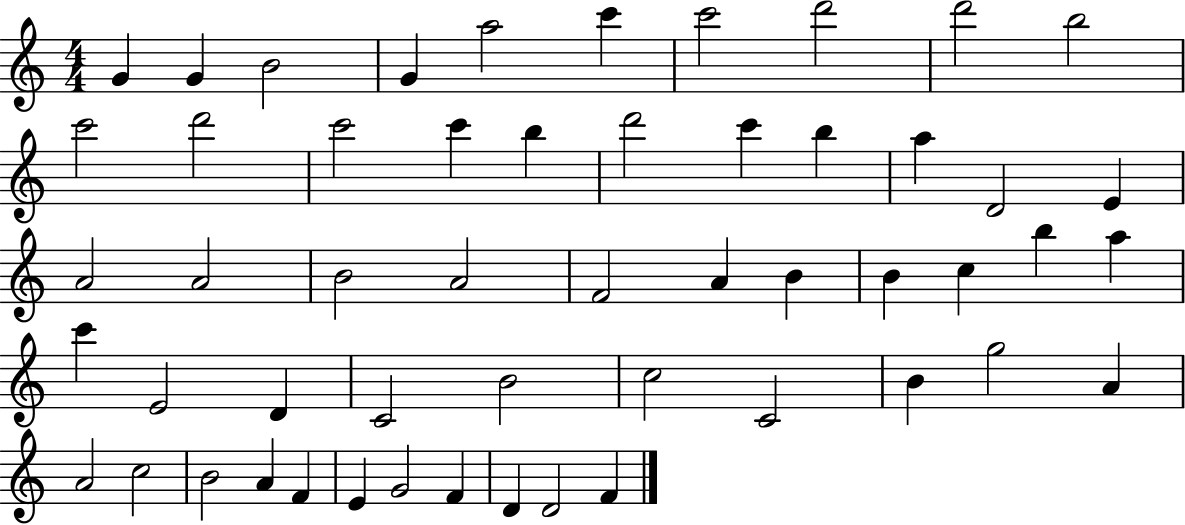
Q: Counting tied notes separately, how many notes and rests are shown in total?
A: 53